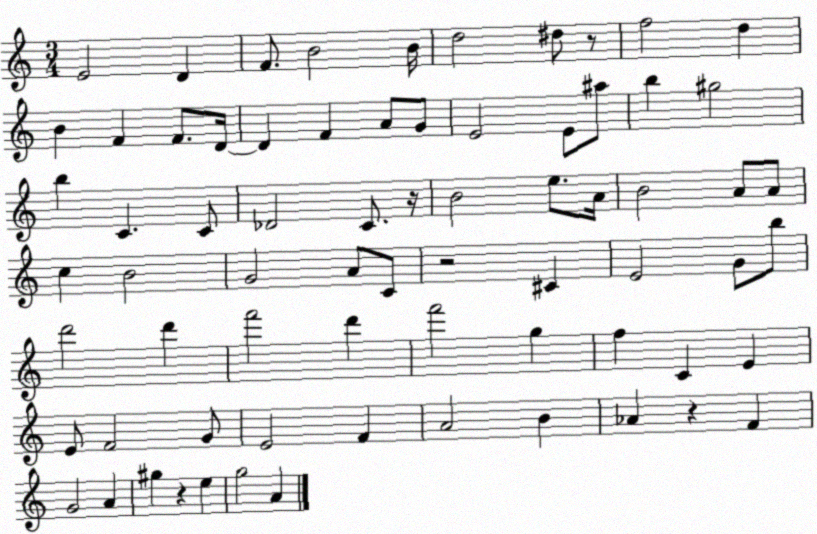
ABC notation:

X:1
T:
M:3/4
L:1/8
K:C
E4 D2 | F3/2 B4 B/2 | d4 ^d z | f4 d2 |
B2 F2 F3/2 D/2- | D2 F2 A G | E4 E ^a | b2 ^g4 |
b2 C3 C | _D4 C3/2 z/2 | B4 e3/2 A/2 | B4 A A |
c2 B4 | G4 A C | z4 ^C2 | E4 G b |
d'4 d'2 | f'4 d'2 | f'4 g2 | f2 C2 E2 |
E F4 G | E4 F2 | A4 B2 | _A2 z2 F2 |
G4 A2 | ^g2 z2 e2 | g4 A2 |]